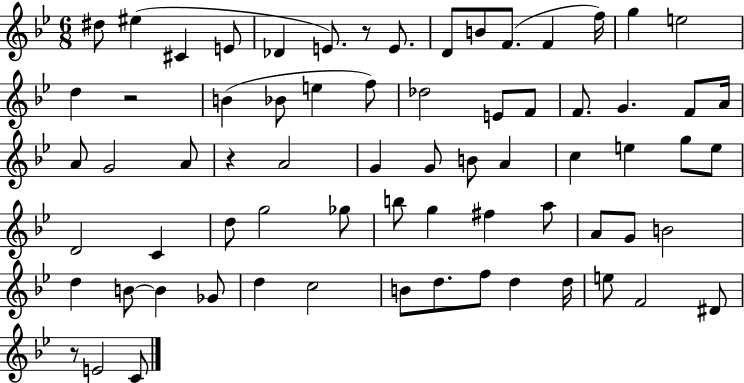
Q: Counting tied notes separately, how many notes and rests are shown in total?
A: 70